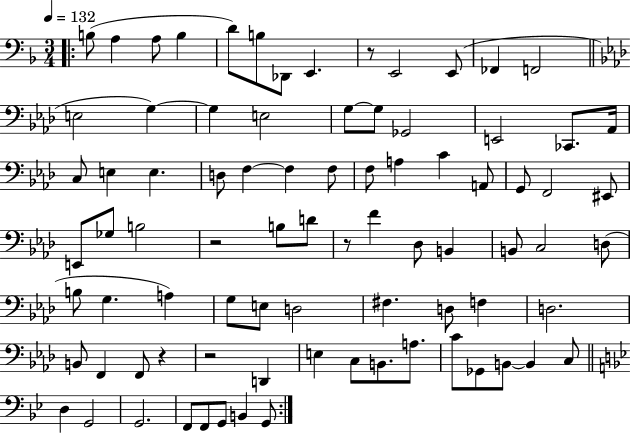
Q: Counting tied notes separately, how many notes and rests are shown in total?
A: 83